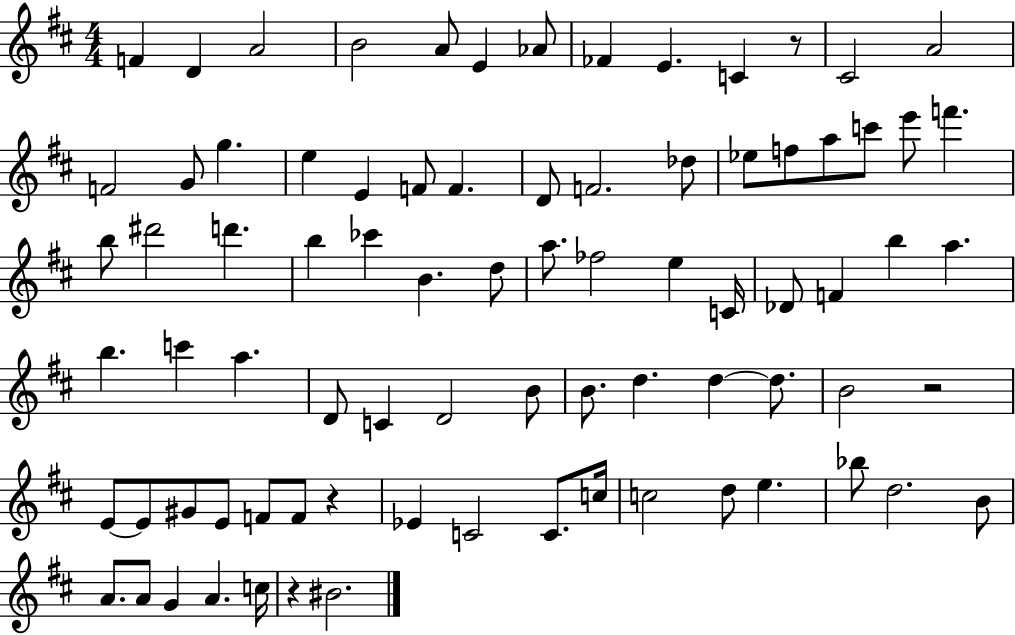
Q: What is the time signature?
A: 4/4